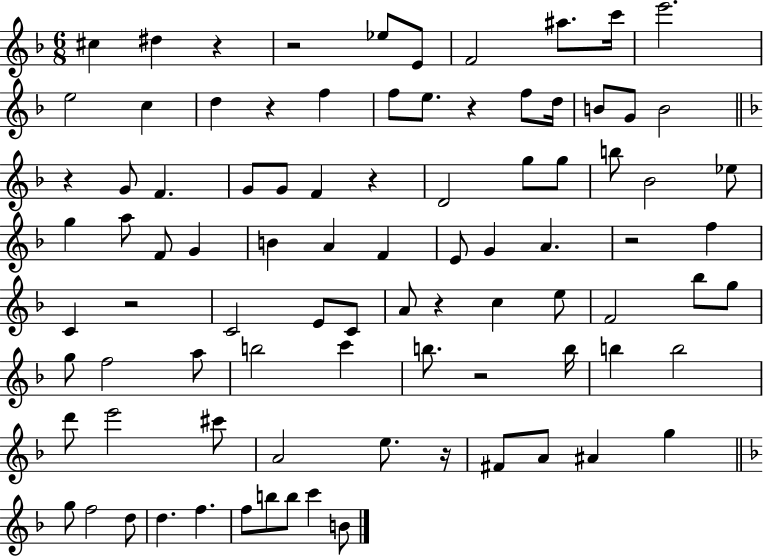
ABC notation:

X:1
T:
M:6/8
L:1/8
K:F
^c2 ^d2 z2 | z4 _e =E | F4 ^a3/2 c'/2 | e'6 |
e4 c2 | d2 z2 f2 | f e3/2 z2 f d/2 | =B G =B4 ||
K:F
z2 G F3 | G G F2 z2 | D4 g g | =b _B4 _e |
g2 a F G2 | =B2 A2 F2 | E G2 A3 | z4 f2 |
C2 z4 | C4 E C | A z2 c2 e | F4 b g |
g f4 a | =b4 c'2 | =b3/2 z4 =b/2 | =b2 =b4 |
d' e'4 ^c' | A4 e3/2 z/2 | ^F A ^A2 g2 ||
K:F
g f4 d | d3 f3 | f =b =b c'2 =B |]